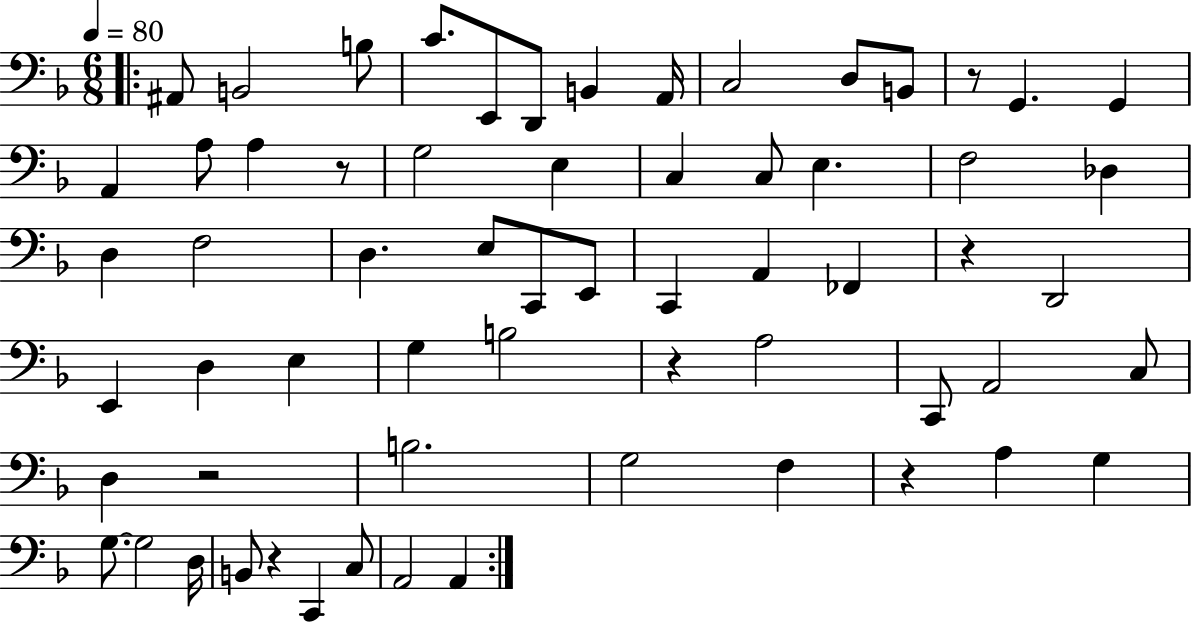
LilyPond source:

{
  \clef bass
  \numericTimeSignature
  \time 6/8
  \key f \major
  \tempo 4 = 80
  \repeat volta 2 { \bar ".|:" ais,8 b,2 b8 | c'8. e,8 d,8 b,4 a,16 | c2 d8 b,8 | r8 g,4. g,4 | \break a,4 a8 a4 r8 | g2 e4 | c4 c8 e4. | f2 des4 | \break d4 f2 | d4. e8 c,8 e,8 | c,4 a,4 fes,4 | r4 d,2 | \break e,4 d4 e4 | g4 b2 | r4 a2 | c,8 a,2 c8 | \break d4 r2 | b2. | g2 f4 | r4 a4 g4 | \break g8.~ g2 d16 | b,8 r4 c,4 c8 | a,2 a,4 | }
}